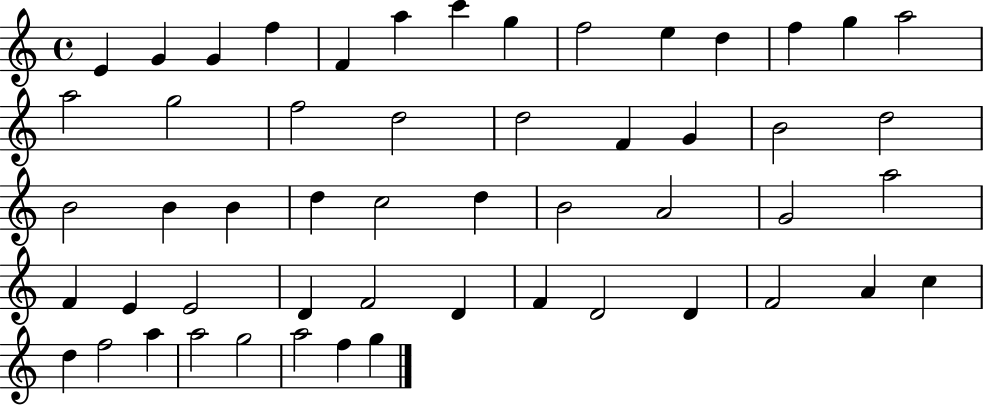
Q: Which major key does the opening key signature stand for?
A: C major